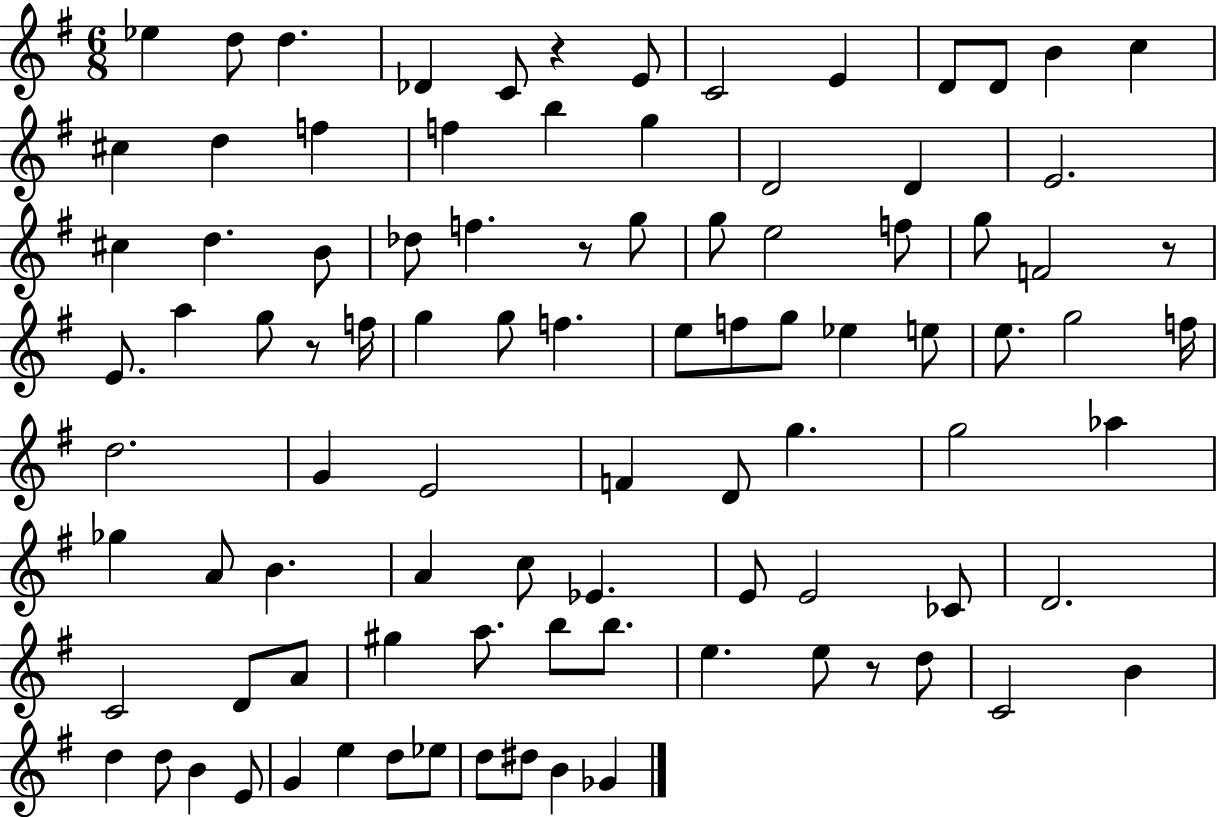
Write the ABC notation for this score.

X:1
T:
M:6/8
L:1/8
K:G
_e2 d d3 | _D2 C z2 E | C4 E2 | D D B2 c2 |
^c2 d2 =f2 | =f2 b2 g2 | D4 D2 | E6 |
^c2 d3 B | _d =f3 z g | g e4 =f | g =F4 z |
E3/2 a2 g z =f/2 | g2 g =f3 | e =f g _e2 =e | e3/2 g4 =f/2 |
d6 | G2 E4 | =F2 D g3 | g4 _a2 |
_g2 A B3 | A2 c _E3 | E E4 _C | D6 |
C4 D A | ^g2 a3/2 b b3/2 | e3 e z d | C4 B2 |
d2 d B2 E | G2 e2 d _e | d ^d B2 _G2 |]